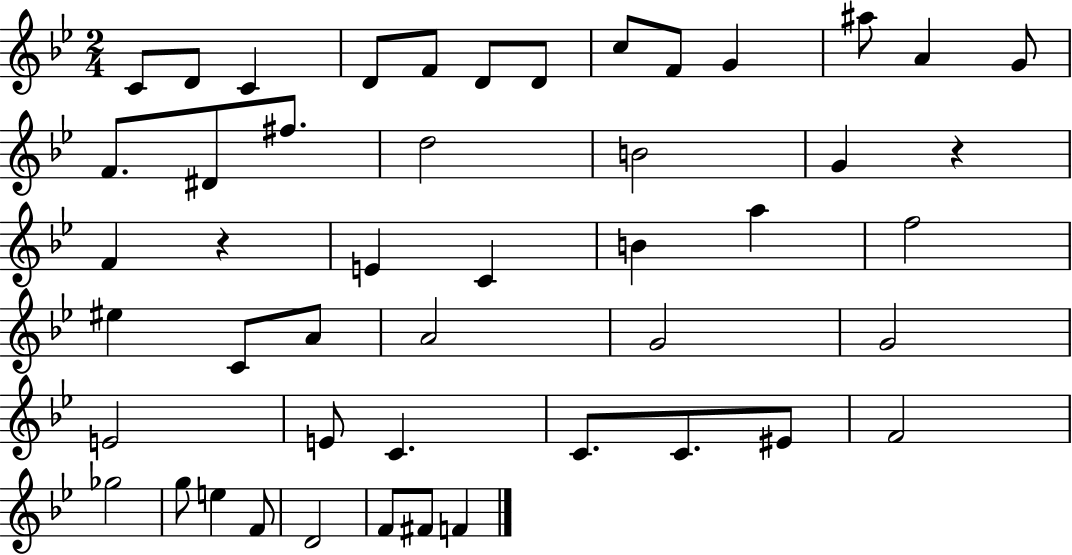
X:1
T:
M:2/4
L:1/8
K:Bb
C D C2 | D F D D | c F G2 | ^a =A2 G |
F3/2 ^D ^f3/2 | d4 | =B4 | G2 z2 |
F2 z2 | =E2 C2 | =B2 a2 | f4 |
^e2 C A | A4 | G4 | G4 |
=E4 | =E C3 | C3/2 C3/2 ^E | F4 |
_g4 | g =e2 F | D4 | F ^F =F2 |]